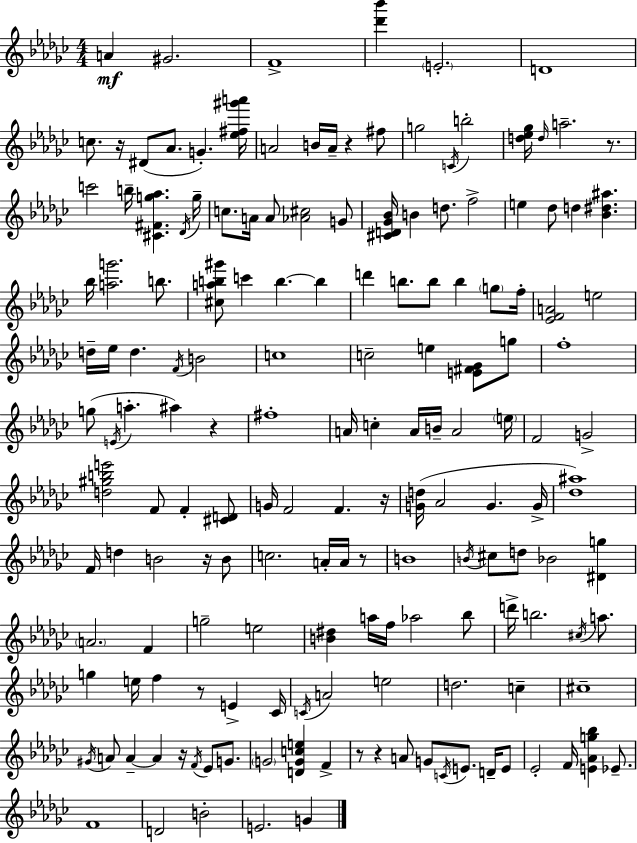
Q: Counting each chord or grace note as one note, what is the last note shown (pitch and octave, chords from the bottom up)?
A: G4